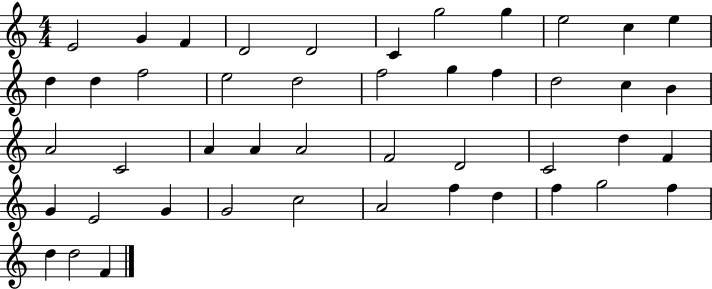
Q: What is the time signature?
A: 4/4